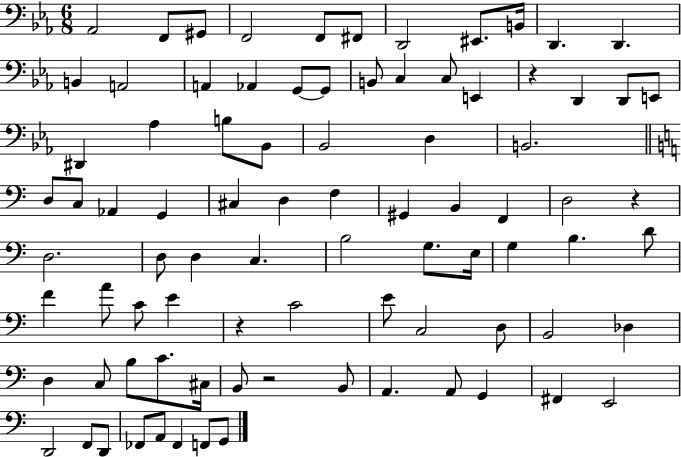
Ab2/h F2/e G#2/e F2/h F2/e F#2/e D2/h E#2/e. B2/s D2/q. D2/q. B2/q A2/h A2/q Ab2/q G2/e G2/e B2/e C3/q C3/e E2/q R/q D2/q D2/e E2/e D#2/q Ab3/q B3/e Bb2/e Bb2/h D3/q B2/h. D3/e C3/e Ab2/q G2/q C#3/q D3/q F3/q G#2/q B2/q F2/q D3/h R/q D3/h. D3/e D3/q C3/q. B3/h G3/e. E3/s G3/q B3/q. D4/e F4/q A4/e C4/e E4/q R/q C4/h E4/e C3/h D3/e B2/h Db3/q D3/q C3/e B3/e C4/e. C#3/s B2/e R/h B2/e A2/q. A2/e G2/q F#2/q E2/h D2/h F2/e D2/e Fb2/e A2/e Fb2/q F2/e G2/e